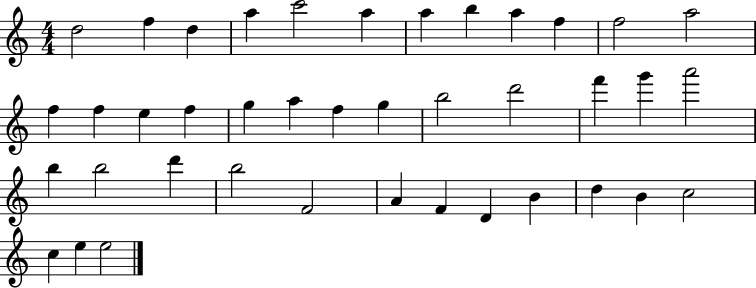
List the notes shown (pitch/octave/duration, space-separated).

D5/h F5/q D5/q A5/q C6/h A5/q A5/q B5/q A5/q F5/q F5/h A5/h F5/q F5/q E5/q F5/q G5/q A5/q F5/q G5/q B5/h D6/h F6/q G6/q A6/h B5/q B5/h D6/q B5/h F4/h A4/q F4/q D4/q B4/q D5/q B4/q C5/h C5/q E5/q E5/h